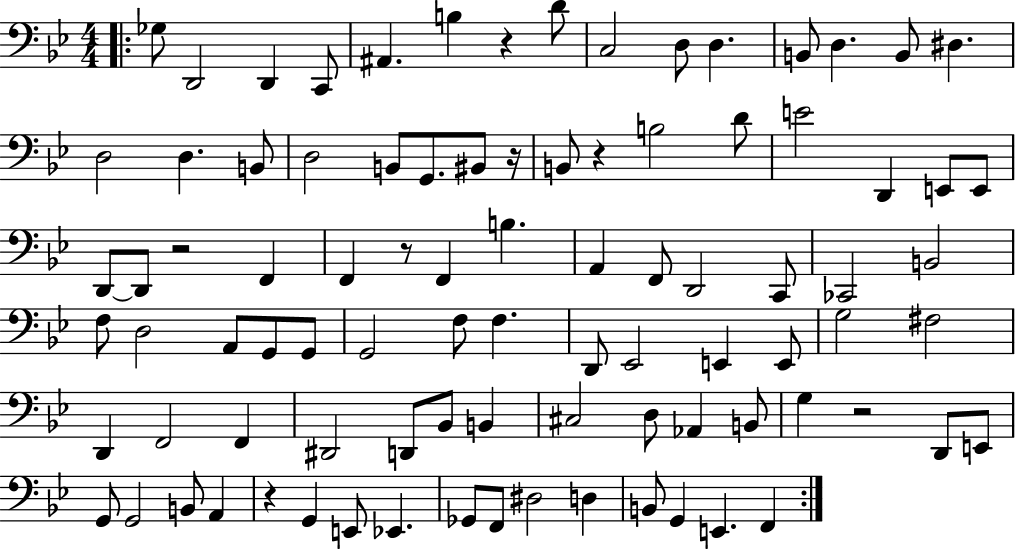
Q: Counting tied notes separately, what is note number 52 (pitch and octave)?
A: E2